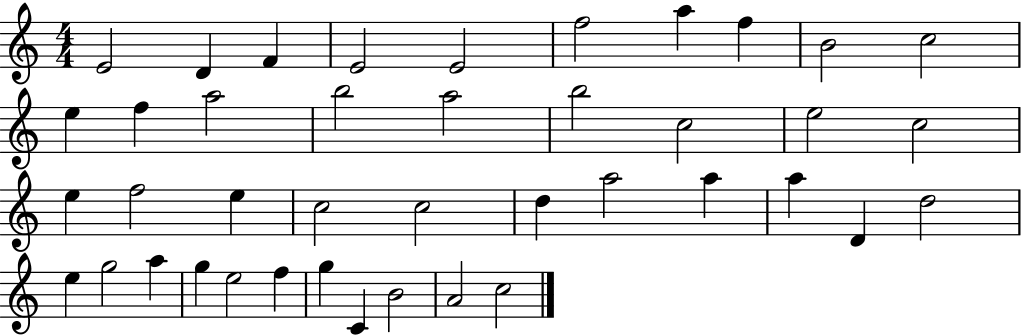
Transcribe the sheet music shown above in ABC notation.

X:1
T:
M:4/4
L:1/8
K:C
E4 D2 F2 | E4 E4 | f4 a2 f2 | B4 c4 |
e2 f2 a4 | b4 a4 | b4 c4 | e4 c4 |
e2 f4 e2 | c4 c4 | d2 a4 a2 | a2 D2 d4 |
e2 g4 a2 | g2 e4 f2 | g2 C2 B4 | A4 c4 |]